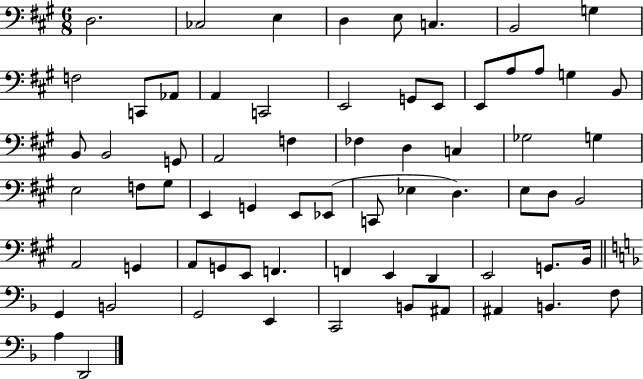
{
  \clef bass
  \numericTimeSignature
  \time 6/8
  \key a \major
  d2. | ces2 e4 | d4 e8 c4. | b,2 g4 | \break f2 c,8 aes,8 | a,4 c,2 | e,2 g,8 e,8 | e,8 a8 a8 g4 b,8 | \break b,8 b,2 g,8 | a,2 f4 | fes4 d4 c4 | ges2 g4 | \break e2 f8 gis8 | e,4 g,4 e,8 ees,8( | c,8 ees4 d4.) | e8 d8 b,2 | \break a,2 g,4 | a,8 g,8 e,8 f,4. | f,4 e,4 d,4 | e,2 g,8. b,16 | \break \bar "||" \break \key f \major g,4 b,2 | g,2 e,4 | c,2 b,8 ais,8 | ais,4 b,4. f8 | \break a4 d,2 | \bar "|."
}